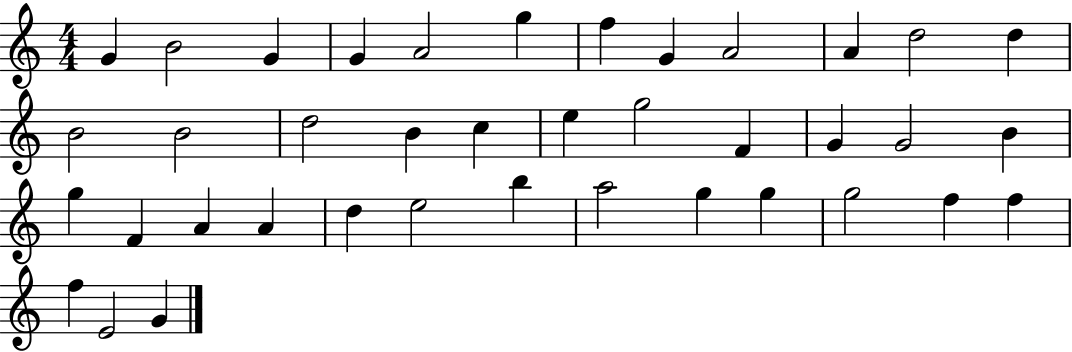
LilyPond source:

{
  \clef treble
  \numericTimeSignature
  \time 4/4
  \key c \major
  g'4 b'2 g'4 | g'4 a'2 g''4 | f''4 g'4 a'2 | a'4 d''2 d''4 | \break b'2 b'2 | d''2 b'4 c''4 | e''4 g''2 f'4 | g'4 g'2 b'4 | \break g''4 f'4 a'4 a'4 | d''4 e''2 b''4 | a''2 g''4 g''4 | g''2 f''4 f''4 | \break f''4 e'2 g'4 | \bar "|."
}